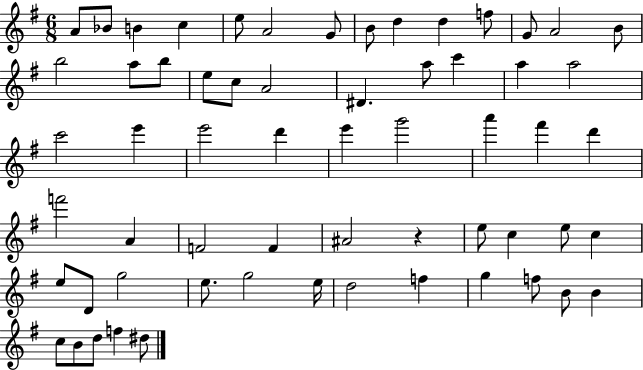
{
  \clef treble
  \numericTimeSignature
  \time 6/8
  \key g \major
  a'8 bes'8 b'4 c''4 | e''8 a'2 g'8 | b'8 d''4 d''4 f''8 | g'8 a'2 b'8 | \break b''2 a''8 b''8 | e''8 c''8 a'2 | dis'4. a''8 c'''4 | a''4 a''2 | \break c'''2 e'''4 | e'''2 d'''4 | e'''4 g'''2 | a'''4 fis'''4 d'''4 | \break f'''2 a'4 | f'2 f'4 | ais'2 r4 | e''8 c''4 e''8 c''4 | \break e''8 d'8 g''2 | e''8. g''2 e''16 | d''2 f''4 | g''4 f''8 b'8 b'4 | \break c''8 b'8 d''8 f''4 dis''8 | \bar "|."
}